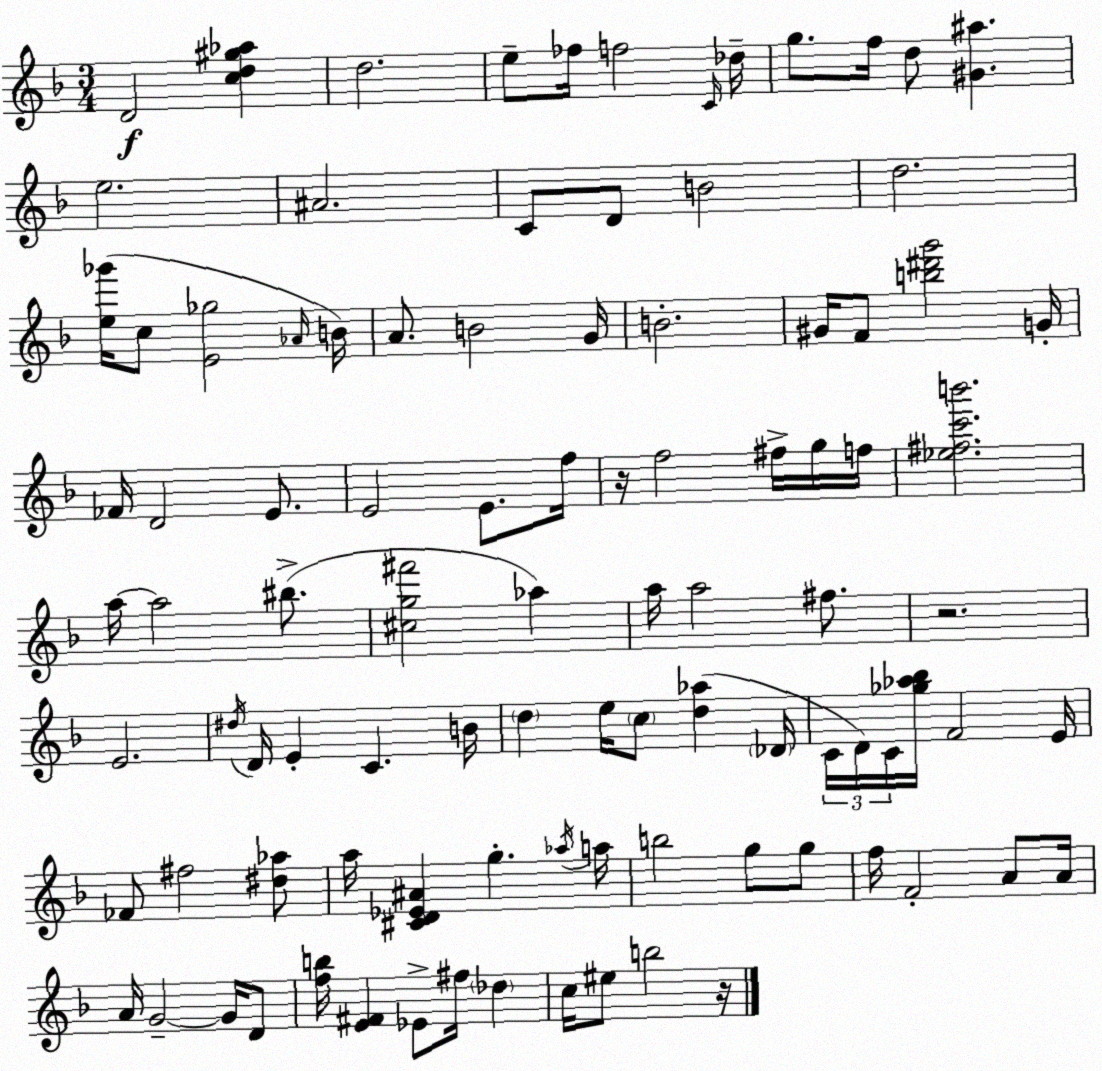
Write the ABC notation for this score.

X:1
T:
M:3/4
L:1/8
K:Dm
!f!D4 [cd^g_a]2 | d6 | !tenuto!e _f/2 =f4 {C/2} !tenuto!_d/2 | g3/2 f/2 d [^G^a]3 |
e6 | ^A6 | C D =B4 | d6 |
([e_g']/2 c [E_g]4 {_A/2} =B/2) | A3/2 =B4 G/2 | .=B6 | ^G/2 F [=b^d'=g']4 .=G/2 |
_F/2 D4 E3/2 | E4 E3/2 f/2 | z/2 f4 !accent!^f/2 g/2 =f/2 | [_e^fc'=b']6 |
a/2- a4 (!accent!^b3/2 | [^cg^f']4 _a2) | a/2 a4 ^f3/2 | z6 |
E6 | {/^d/2} =D/2 .E2 C3 =B/2 | d2 e/2 c ([d_a]2 _D/2 | (3C/2 D/2) C/2 [_g_ab]/2 F4 E/2 |
_F ^f4 [^d_a] | a/2 [^CD_E^A]2 .g3 {/_a/2} =a/2 | =b4 g g | f/2 .F4 A A/2 |
A/2 !tenuto!G4- G/2 D | [f=b]/2 [E^F]2 !accent!_E ^f/2 _d2 | c/2 ^e =b4 z/2 |]